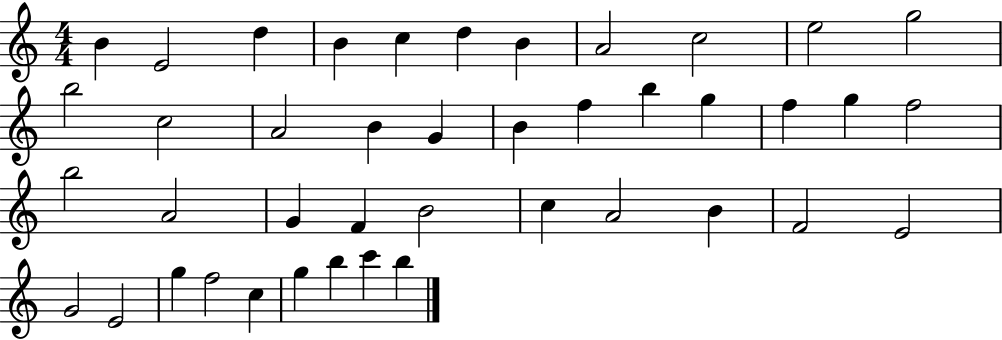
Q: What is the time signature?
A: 4/4